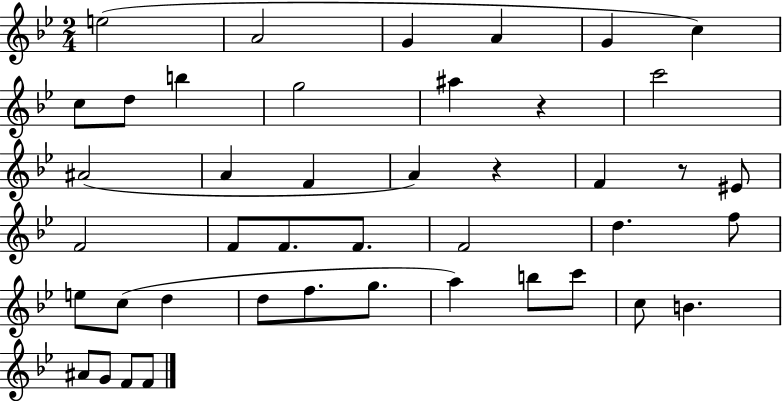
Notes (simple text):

E5/h A4/h G4/q A4/q G4/q C5/q C5/e D5/e B5/q G5/h A#5/q R/q C6/h A#4/h A4/q F4/q A4/q R/q F4/q R/e E#4/e F4/h F4/e F4/e. F4/e. F4/h D5/q. F5/e E5/e C5/e D5/q D5/e F5/e. G5/e. A5/q B5/e C6/e C5/e B4/q. A#4/e G4/e F4/e F4/e